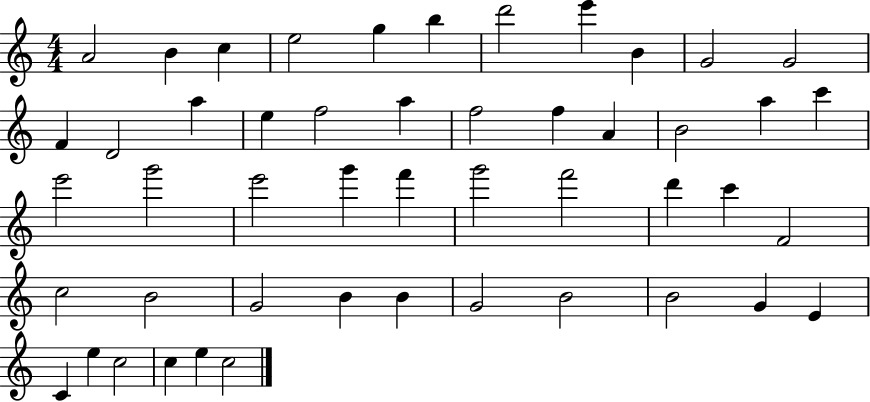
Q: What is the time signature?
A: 4/4